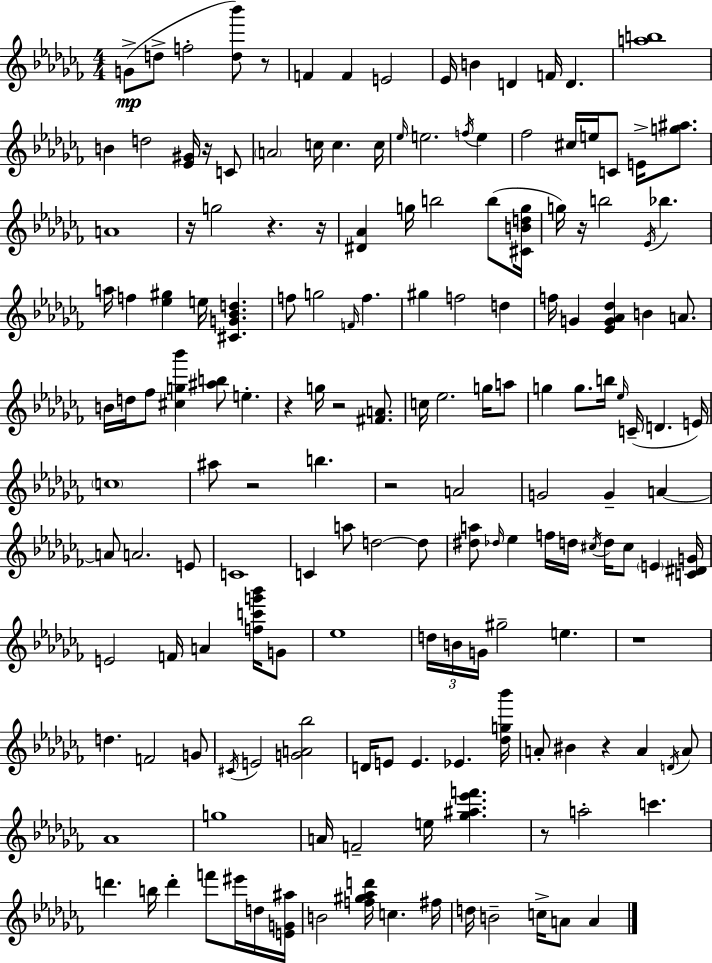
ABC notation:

X:1
T:
M:4/4
L:1/8
K:Abm
(!mp!!accent!=G !accent!=d .=f4 [=db']) z | =F2 =F2 =E4 | E/2 =B2 =D2 =F/2 =D3 | [=a=b]8 |
=B2 =d4 [E^G]/2 z/2 =C | =A4 =c/2 =c3 =c/2 | {e/2} =e6 {/=f/2} =e2 | f4 ^c/2 =e/2 =C !accent!=E/2 [=g^a]3/2 |
=A8 | z/2 =g4 z3 z/2 | [^DA]2 =g/2 =b4 (=b [^C=B=d=g]/2 | =g/2) z/2 =b4 {/E/2} _b3 |
=a/2 =f2 [e^g]2 =e/2 [^C=GB=d]3 | =f =g4 {=F/2} =f3 | ^g2 =f4 =d2 | =f/2 =G2 [E=GAd]2 =B2 =A3/2 |
=B/2 =d/2 f [^c=g_b']2 [^a=b] .=e3 | z2 =g/2 z4 [^F=A]3/2 | =c/2 e6 =g/2 =a | =g2 =g3/2 =b/2 {e/2} (!tenuto!=C/2 =D3 =E/2) |
=c8 | ^a z4 =b3 | z4 =A4 | =G4 !tenuto!=G2 =A2- |
=A =A6 =E | =C8 | =C2 =a =d4- =d | [^d=a] {_d/2} e2 =f/2 =d/2 {/^c/2} =d/2 ^c =E2 [=C^D=G]/2 |
=E4 =F/2 =A2 [=f=c'=g'b']/2 =G | e8 | (3=d/2 =B/2 =G/2 !tenuto!^g4 =e3 | z8 |
=d3 =F4 =G | {/^C/2} =E4 [=G=Ab]4 | =D/2 =E =E3 _E3 [_d=gb']/2 | .=A ^B2 z2 =A2 {/=D/2} =A |
A8 | =g8 | =A/2 !tenuto!=F4 =e/2 [g^a_e'=f']3 | z .=a4 =c'3 |
=d'3 =b/2 .=d'2 =f' ^e'/2 =d/2 [=E=G^a]/2 | =B4 [=f^ga=d']/2 =c3 ^f/2 | =d/2 !tenuto!=B4 !accent!=c/2 =A =A2 |]